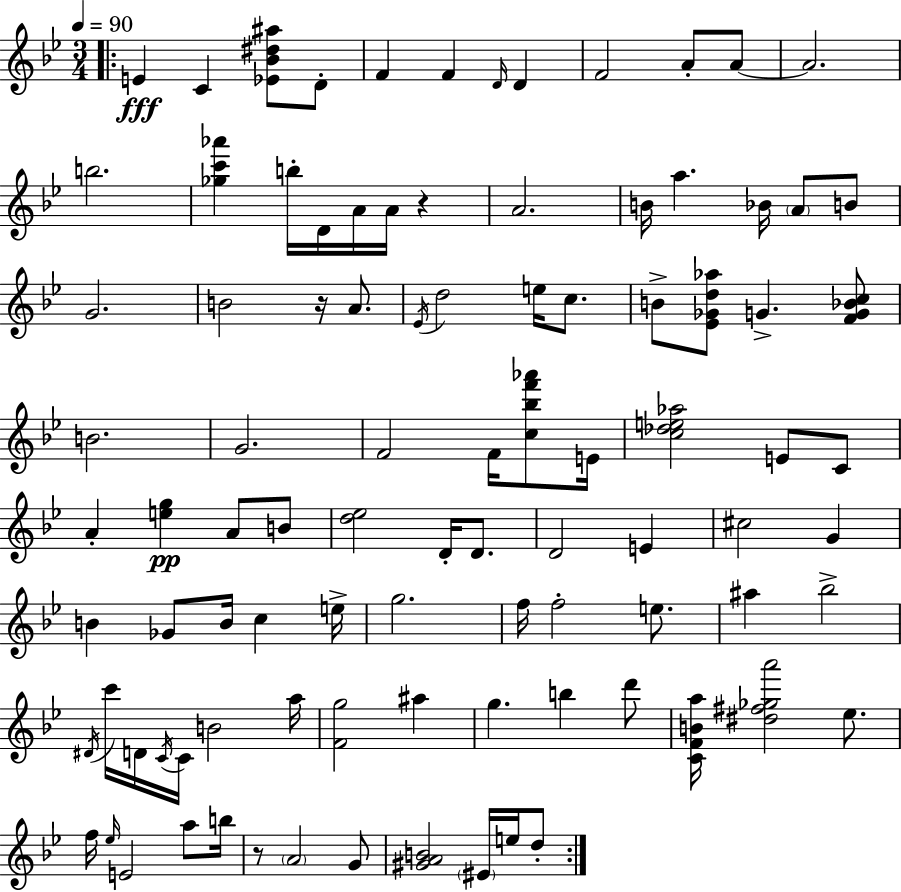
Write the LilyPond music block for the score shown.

{
  \clef treble
  \numericTimeSignature
  \time 3/4
  \key bes \major
  \tempo 4 = 90
  \repeat volta 2 { \bar ".|:" e'4\fff c'4 <ees' bes' dis'' ais''>8 d'8-. | f'4 f'4 \grace { d'16 } d'4 | f'2 a'8-. a'8~ | a'2. | \break b''2. | <ges'' c''' aes'''>4 b''16-. d'16 a'16 a'16 r4 | a'2. | b'16 a''4. bes'16 \parenthesize a'8 b'8 | \break g'2. | b'2 r16 a'8. | \acciaccatura { ees'16 } d''2 e''16 c''8. | b'8-> <ees' ges' d'' aes''>8 g'4.-> <f' g' bes' c''>8 | \break b'2. | g'2. | f'2 f'16 <c'' bes'' f''' aes'''>8 e'16 | <c'' des'' e'' aes''>2 e'8 c'8 | \break a'4-. <e'' g''>4\pp a'8 b'8 | <d'' ees''>2 d'16-. d'8. | d'2 e'4 | cis''2 g'4 | \break b'4 ges'8 b'16 c''4 e''16-> | g''2. | f''16 f''2-. e''8. | ais''4 bes''2-> | \break \acciaccatura { dis'16 } c'''16 d'16 \acciaccatura { c'16 } c'16 b'2 a''16 | <f' g''>2 ais''4 | g''4. b''4 d'''8 | <c' f' b' a''>16 <dis'' fis'' ges'' a'''>2 ees''8. | \break f''16 \grace { ees''16 } e'2 a''8 b''16 | r8 \parenthesize a'2 g'8 | <gis' a' b'>2 \parenthesize eis'16 e''16 d''8-. | }
}